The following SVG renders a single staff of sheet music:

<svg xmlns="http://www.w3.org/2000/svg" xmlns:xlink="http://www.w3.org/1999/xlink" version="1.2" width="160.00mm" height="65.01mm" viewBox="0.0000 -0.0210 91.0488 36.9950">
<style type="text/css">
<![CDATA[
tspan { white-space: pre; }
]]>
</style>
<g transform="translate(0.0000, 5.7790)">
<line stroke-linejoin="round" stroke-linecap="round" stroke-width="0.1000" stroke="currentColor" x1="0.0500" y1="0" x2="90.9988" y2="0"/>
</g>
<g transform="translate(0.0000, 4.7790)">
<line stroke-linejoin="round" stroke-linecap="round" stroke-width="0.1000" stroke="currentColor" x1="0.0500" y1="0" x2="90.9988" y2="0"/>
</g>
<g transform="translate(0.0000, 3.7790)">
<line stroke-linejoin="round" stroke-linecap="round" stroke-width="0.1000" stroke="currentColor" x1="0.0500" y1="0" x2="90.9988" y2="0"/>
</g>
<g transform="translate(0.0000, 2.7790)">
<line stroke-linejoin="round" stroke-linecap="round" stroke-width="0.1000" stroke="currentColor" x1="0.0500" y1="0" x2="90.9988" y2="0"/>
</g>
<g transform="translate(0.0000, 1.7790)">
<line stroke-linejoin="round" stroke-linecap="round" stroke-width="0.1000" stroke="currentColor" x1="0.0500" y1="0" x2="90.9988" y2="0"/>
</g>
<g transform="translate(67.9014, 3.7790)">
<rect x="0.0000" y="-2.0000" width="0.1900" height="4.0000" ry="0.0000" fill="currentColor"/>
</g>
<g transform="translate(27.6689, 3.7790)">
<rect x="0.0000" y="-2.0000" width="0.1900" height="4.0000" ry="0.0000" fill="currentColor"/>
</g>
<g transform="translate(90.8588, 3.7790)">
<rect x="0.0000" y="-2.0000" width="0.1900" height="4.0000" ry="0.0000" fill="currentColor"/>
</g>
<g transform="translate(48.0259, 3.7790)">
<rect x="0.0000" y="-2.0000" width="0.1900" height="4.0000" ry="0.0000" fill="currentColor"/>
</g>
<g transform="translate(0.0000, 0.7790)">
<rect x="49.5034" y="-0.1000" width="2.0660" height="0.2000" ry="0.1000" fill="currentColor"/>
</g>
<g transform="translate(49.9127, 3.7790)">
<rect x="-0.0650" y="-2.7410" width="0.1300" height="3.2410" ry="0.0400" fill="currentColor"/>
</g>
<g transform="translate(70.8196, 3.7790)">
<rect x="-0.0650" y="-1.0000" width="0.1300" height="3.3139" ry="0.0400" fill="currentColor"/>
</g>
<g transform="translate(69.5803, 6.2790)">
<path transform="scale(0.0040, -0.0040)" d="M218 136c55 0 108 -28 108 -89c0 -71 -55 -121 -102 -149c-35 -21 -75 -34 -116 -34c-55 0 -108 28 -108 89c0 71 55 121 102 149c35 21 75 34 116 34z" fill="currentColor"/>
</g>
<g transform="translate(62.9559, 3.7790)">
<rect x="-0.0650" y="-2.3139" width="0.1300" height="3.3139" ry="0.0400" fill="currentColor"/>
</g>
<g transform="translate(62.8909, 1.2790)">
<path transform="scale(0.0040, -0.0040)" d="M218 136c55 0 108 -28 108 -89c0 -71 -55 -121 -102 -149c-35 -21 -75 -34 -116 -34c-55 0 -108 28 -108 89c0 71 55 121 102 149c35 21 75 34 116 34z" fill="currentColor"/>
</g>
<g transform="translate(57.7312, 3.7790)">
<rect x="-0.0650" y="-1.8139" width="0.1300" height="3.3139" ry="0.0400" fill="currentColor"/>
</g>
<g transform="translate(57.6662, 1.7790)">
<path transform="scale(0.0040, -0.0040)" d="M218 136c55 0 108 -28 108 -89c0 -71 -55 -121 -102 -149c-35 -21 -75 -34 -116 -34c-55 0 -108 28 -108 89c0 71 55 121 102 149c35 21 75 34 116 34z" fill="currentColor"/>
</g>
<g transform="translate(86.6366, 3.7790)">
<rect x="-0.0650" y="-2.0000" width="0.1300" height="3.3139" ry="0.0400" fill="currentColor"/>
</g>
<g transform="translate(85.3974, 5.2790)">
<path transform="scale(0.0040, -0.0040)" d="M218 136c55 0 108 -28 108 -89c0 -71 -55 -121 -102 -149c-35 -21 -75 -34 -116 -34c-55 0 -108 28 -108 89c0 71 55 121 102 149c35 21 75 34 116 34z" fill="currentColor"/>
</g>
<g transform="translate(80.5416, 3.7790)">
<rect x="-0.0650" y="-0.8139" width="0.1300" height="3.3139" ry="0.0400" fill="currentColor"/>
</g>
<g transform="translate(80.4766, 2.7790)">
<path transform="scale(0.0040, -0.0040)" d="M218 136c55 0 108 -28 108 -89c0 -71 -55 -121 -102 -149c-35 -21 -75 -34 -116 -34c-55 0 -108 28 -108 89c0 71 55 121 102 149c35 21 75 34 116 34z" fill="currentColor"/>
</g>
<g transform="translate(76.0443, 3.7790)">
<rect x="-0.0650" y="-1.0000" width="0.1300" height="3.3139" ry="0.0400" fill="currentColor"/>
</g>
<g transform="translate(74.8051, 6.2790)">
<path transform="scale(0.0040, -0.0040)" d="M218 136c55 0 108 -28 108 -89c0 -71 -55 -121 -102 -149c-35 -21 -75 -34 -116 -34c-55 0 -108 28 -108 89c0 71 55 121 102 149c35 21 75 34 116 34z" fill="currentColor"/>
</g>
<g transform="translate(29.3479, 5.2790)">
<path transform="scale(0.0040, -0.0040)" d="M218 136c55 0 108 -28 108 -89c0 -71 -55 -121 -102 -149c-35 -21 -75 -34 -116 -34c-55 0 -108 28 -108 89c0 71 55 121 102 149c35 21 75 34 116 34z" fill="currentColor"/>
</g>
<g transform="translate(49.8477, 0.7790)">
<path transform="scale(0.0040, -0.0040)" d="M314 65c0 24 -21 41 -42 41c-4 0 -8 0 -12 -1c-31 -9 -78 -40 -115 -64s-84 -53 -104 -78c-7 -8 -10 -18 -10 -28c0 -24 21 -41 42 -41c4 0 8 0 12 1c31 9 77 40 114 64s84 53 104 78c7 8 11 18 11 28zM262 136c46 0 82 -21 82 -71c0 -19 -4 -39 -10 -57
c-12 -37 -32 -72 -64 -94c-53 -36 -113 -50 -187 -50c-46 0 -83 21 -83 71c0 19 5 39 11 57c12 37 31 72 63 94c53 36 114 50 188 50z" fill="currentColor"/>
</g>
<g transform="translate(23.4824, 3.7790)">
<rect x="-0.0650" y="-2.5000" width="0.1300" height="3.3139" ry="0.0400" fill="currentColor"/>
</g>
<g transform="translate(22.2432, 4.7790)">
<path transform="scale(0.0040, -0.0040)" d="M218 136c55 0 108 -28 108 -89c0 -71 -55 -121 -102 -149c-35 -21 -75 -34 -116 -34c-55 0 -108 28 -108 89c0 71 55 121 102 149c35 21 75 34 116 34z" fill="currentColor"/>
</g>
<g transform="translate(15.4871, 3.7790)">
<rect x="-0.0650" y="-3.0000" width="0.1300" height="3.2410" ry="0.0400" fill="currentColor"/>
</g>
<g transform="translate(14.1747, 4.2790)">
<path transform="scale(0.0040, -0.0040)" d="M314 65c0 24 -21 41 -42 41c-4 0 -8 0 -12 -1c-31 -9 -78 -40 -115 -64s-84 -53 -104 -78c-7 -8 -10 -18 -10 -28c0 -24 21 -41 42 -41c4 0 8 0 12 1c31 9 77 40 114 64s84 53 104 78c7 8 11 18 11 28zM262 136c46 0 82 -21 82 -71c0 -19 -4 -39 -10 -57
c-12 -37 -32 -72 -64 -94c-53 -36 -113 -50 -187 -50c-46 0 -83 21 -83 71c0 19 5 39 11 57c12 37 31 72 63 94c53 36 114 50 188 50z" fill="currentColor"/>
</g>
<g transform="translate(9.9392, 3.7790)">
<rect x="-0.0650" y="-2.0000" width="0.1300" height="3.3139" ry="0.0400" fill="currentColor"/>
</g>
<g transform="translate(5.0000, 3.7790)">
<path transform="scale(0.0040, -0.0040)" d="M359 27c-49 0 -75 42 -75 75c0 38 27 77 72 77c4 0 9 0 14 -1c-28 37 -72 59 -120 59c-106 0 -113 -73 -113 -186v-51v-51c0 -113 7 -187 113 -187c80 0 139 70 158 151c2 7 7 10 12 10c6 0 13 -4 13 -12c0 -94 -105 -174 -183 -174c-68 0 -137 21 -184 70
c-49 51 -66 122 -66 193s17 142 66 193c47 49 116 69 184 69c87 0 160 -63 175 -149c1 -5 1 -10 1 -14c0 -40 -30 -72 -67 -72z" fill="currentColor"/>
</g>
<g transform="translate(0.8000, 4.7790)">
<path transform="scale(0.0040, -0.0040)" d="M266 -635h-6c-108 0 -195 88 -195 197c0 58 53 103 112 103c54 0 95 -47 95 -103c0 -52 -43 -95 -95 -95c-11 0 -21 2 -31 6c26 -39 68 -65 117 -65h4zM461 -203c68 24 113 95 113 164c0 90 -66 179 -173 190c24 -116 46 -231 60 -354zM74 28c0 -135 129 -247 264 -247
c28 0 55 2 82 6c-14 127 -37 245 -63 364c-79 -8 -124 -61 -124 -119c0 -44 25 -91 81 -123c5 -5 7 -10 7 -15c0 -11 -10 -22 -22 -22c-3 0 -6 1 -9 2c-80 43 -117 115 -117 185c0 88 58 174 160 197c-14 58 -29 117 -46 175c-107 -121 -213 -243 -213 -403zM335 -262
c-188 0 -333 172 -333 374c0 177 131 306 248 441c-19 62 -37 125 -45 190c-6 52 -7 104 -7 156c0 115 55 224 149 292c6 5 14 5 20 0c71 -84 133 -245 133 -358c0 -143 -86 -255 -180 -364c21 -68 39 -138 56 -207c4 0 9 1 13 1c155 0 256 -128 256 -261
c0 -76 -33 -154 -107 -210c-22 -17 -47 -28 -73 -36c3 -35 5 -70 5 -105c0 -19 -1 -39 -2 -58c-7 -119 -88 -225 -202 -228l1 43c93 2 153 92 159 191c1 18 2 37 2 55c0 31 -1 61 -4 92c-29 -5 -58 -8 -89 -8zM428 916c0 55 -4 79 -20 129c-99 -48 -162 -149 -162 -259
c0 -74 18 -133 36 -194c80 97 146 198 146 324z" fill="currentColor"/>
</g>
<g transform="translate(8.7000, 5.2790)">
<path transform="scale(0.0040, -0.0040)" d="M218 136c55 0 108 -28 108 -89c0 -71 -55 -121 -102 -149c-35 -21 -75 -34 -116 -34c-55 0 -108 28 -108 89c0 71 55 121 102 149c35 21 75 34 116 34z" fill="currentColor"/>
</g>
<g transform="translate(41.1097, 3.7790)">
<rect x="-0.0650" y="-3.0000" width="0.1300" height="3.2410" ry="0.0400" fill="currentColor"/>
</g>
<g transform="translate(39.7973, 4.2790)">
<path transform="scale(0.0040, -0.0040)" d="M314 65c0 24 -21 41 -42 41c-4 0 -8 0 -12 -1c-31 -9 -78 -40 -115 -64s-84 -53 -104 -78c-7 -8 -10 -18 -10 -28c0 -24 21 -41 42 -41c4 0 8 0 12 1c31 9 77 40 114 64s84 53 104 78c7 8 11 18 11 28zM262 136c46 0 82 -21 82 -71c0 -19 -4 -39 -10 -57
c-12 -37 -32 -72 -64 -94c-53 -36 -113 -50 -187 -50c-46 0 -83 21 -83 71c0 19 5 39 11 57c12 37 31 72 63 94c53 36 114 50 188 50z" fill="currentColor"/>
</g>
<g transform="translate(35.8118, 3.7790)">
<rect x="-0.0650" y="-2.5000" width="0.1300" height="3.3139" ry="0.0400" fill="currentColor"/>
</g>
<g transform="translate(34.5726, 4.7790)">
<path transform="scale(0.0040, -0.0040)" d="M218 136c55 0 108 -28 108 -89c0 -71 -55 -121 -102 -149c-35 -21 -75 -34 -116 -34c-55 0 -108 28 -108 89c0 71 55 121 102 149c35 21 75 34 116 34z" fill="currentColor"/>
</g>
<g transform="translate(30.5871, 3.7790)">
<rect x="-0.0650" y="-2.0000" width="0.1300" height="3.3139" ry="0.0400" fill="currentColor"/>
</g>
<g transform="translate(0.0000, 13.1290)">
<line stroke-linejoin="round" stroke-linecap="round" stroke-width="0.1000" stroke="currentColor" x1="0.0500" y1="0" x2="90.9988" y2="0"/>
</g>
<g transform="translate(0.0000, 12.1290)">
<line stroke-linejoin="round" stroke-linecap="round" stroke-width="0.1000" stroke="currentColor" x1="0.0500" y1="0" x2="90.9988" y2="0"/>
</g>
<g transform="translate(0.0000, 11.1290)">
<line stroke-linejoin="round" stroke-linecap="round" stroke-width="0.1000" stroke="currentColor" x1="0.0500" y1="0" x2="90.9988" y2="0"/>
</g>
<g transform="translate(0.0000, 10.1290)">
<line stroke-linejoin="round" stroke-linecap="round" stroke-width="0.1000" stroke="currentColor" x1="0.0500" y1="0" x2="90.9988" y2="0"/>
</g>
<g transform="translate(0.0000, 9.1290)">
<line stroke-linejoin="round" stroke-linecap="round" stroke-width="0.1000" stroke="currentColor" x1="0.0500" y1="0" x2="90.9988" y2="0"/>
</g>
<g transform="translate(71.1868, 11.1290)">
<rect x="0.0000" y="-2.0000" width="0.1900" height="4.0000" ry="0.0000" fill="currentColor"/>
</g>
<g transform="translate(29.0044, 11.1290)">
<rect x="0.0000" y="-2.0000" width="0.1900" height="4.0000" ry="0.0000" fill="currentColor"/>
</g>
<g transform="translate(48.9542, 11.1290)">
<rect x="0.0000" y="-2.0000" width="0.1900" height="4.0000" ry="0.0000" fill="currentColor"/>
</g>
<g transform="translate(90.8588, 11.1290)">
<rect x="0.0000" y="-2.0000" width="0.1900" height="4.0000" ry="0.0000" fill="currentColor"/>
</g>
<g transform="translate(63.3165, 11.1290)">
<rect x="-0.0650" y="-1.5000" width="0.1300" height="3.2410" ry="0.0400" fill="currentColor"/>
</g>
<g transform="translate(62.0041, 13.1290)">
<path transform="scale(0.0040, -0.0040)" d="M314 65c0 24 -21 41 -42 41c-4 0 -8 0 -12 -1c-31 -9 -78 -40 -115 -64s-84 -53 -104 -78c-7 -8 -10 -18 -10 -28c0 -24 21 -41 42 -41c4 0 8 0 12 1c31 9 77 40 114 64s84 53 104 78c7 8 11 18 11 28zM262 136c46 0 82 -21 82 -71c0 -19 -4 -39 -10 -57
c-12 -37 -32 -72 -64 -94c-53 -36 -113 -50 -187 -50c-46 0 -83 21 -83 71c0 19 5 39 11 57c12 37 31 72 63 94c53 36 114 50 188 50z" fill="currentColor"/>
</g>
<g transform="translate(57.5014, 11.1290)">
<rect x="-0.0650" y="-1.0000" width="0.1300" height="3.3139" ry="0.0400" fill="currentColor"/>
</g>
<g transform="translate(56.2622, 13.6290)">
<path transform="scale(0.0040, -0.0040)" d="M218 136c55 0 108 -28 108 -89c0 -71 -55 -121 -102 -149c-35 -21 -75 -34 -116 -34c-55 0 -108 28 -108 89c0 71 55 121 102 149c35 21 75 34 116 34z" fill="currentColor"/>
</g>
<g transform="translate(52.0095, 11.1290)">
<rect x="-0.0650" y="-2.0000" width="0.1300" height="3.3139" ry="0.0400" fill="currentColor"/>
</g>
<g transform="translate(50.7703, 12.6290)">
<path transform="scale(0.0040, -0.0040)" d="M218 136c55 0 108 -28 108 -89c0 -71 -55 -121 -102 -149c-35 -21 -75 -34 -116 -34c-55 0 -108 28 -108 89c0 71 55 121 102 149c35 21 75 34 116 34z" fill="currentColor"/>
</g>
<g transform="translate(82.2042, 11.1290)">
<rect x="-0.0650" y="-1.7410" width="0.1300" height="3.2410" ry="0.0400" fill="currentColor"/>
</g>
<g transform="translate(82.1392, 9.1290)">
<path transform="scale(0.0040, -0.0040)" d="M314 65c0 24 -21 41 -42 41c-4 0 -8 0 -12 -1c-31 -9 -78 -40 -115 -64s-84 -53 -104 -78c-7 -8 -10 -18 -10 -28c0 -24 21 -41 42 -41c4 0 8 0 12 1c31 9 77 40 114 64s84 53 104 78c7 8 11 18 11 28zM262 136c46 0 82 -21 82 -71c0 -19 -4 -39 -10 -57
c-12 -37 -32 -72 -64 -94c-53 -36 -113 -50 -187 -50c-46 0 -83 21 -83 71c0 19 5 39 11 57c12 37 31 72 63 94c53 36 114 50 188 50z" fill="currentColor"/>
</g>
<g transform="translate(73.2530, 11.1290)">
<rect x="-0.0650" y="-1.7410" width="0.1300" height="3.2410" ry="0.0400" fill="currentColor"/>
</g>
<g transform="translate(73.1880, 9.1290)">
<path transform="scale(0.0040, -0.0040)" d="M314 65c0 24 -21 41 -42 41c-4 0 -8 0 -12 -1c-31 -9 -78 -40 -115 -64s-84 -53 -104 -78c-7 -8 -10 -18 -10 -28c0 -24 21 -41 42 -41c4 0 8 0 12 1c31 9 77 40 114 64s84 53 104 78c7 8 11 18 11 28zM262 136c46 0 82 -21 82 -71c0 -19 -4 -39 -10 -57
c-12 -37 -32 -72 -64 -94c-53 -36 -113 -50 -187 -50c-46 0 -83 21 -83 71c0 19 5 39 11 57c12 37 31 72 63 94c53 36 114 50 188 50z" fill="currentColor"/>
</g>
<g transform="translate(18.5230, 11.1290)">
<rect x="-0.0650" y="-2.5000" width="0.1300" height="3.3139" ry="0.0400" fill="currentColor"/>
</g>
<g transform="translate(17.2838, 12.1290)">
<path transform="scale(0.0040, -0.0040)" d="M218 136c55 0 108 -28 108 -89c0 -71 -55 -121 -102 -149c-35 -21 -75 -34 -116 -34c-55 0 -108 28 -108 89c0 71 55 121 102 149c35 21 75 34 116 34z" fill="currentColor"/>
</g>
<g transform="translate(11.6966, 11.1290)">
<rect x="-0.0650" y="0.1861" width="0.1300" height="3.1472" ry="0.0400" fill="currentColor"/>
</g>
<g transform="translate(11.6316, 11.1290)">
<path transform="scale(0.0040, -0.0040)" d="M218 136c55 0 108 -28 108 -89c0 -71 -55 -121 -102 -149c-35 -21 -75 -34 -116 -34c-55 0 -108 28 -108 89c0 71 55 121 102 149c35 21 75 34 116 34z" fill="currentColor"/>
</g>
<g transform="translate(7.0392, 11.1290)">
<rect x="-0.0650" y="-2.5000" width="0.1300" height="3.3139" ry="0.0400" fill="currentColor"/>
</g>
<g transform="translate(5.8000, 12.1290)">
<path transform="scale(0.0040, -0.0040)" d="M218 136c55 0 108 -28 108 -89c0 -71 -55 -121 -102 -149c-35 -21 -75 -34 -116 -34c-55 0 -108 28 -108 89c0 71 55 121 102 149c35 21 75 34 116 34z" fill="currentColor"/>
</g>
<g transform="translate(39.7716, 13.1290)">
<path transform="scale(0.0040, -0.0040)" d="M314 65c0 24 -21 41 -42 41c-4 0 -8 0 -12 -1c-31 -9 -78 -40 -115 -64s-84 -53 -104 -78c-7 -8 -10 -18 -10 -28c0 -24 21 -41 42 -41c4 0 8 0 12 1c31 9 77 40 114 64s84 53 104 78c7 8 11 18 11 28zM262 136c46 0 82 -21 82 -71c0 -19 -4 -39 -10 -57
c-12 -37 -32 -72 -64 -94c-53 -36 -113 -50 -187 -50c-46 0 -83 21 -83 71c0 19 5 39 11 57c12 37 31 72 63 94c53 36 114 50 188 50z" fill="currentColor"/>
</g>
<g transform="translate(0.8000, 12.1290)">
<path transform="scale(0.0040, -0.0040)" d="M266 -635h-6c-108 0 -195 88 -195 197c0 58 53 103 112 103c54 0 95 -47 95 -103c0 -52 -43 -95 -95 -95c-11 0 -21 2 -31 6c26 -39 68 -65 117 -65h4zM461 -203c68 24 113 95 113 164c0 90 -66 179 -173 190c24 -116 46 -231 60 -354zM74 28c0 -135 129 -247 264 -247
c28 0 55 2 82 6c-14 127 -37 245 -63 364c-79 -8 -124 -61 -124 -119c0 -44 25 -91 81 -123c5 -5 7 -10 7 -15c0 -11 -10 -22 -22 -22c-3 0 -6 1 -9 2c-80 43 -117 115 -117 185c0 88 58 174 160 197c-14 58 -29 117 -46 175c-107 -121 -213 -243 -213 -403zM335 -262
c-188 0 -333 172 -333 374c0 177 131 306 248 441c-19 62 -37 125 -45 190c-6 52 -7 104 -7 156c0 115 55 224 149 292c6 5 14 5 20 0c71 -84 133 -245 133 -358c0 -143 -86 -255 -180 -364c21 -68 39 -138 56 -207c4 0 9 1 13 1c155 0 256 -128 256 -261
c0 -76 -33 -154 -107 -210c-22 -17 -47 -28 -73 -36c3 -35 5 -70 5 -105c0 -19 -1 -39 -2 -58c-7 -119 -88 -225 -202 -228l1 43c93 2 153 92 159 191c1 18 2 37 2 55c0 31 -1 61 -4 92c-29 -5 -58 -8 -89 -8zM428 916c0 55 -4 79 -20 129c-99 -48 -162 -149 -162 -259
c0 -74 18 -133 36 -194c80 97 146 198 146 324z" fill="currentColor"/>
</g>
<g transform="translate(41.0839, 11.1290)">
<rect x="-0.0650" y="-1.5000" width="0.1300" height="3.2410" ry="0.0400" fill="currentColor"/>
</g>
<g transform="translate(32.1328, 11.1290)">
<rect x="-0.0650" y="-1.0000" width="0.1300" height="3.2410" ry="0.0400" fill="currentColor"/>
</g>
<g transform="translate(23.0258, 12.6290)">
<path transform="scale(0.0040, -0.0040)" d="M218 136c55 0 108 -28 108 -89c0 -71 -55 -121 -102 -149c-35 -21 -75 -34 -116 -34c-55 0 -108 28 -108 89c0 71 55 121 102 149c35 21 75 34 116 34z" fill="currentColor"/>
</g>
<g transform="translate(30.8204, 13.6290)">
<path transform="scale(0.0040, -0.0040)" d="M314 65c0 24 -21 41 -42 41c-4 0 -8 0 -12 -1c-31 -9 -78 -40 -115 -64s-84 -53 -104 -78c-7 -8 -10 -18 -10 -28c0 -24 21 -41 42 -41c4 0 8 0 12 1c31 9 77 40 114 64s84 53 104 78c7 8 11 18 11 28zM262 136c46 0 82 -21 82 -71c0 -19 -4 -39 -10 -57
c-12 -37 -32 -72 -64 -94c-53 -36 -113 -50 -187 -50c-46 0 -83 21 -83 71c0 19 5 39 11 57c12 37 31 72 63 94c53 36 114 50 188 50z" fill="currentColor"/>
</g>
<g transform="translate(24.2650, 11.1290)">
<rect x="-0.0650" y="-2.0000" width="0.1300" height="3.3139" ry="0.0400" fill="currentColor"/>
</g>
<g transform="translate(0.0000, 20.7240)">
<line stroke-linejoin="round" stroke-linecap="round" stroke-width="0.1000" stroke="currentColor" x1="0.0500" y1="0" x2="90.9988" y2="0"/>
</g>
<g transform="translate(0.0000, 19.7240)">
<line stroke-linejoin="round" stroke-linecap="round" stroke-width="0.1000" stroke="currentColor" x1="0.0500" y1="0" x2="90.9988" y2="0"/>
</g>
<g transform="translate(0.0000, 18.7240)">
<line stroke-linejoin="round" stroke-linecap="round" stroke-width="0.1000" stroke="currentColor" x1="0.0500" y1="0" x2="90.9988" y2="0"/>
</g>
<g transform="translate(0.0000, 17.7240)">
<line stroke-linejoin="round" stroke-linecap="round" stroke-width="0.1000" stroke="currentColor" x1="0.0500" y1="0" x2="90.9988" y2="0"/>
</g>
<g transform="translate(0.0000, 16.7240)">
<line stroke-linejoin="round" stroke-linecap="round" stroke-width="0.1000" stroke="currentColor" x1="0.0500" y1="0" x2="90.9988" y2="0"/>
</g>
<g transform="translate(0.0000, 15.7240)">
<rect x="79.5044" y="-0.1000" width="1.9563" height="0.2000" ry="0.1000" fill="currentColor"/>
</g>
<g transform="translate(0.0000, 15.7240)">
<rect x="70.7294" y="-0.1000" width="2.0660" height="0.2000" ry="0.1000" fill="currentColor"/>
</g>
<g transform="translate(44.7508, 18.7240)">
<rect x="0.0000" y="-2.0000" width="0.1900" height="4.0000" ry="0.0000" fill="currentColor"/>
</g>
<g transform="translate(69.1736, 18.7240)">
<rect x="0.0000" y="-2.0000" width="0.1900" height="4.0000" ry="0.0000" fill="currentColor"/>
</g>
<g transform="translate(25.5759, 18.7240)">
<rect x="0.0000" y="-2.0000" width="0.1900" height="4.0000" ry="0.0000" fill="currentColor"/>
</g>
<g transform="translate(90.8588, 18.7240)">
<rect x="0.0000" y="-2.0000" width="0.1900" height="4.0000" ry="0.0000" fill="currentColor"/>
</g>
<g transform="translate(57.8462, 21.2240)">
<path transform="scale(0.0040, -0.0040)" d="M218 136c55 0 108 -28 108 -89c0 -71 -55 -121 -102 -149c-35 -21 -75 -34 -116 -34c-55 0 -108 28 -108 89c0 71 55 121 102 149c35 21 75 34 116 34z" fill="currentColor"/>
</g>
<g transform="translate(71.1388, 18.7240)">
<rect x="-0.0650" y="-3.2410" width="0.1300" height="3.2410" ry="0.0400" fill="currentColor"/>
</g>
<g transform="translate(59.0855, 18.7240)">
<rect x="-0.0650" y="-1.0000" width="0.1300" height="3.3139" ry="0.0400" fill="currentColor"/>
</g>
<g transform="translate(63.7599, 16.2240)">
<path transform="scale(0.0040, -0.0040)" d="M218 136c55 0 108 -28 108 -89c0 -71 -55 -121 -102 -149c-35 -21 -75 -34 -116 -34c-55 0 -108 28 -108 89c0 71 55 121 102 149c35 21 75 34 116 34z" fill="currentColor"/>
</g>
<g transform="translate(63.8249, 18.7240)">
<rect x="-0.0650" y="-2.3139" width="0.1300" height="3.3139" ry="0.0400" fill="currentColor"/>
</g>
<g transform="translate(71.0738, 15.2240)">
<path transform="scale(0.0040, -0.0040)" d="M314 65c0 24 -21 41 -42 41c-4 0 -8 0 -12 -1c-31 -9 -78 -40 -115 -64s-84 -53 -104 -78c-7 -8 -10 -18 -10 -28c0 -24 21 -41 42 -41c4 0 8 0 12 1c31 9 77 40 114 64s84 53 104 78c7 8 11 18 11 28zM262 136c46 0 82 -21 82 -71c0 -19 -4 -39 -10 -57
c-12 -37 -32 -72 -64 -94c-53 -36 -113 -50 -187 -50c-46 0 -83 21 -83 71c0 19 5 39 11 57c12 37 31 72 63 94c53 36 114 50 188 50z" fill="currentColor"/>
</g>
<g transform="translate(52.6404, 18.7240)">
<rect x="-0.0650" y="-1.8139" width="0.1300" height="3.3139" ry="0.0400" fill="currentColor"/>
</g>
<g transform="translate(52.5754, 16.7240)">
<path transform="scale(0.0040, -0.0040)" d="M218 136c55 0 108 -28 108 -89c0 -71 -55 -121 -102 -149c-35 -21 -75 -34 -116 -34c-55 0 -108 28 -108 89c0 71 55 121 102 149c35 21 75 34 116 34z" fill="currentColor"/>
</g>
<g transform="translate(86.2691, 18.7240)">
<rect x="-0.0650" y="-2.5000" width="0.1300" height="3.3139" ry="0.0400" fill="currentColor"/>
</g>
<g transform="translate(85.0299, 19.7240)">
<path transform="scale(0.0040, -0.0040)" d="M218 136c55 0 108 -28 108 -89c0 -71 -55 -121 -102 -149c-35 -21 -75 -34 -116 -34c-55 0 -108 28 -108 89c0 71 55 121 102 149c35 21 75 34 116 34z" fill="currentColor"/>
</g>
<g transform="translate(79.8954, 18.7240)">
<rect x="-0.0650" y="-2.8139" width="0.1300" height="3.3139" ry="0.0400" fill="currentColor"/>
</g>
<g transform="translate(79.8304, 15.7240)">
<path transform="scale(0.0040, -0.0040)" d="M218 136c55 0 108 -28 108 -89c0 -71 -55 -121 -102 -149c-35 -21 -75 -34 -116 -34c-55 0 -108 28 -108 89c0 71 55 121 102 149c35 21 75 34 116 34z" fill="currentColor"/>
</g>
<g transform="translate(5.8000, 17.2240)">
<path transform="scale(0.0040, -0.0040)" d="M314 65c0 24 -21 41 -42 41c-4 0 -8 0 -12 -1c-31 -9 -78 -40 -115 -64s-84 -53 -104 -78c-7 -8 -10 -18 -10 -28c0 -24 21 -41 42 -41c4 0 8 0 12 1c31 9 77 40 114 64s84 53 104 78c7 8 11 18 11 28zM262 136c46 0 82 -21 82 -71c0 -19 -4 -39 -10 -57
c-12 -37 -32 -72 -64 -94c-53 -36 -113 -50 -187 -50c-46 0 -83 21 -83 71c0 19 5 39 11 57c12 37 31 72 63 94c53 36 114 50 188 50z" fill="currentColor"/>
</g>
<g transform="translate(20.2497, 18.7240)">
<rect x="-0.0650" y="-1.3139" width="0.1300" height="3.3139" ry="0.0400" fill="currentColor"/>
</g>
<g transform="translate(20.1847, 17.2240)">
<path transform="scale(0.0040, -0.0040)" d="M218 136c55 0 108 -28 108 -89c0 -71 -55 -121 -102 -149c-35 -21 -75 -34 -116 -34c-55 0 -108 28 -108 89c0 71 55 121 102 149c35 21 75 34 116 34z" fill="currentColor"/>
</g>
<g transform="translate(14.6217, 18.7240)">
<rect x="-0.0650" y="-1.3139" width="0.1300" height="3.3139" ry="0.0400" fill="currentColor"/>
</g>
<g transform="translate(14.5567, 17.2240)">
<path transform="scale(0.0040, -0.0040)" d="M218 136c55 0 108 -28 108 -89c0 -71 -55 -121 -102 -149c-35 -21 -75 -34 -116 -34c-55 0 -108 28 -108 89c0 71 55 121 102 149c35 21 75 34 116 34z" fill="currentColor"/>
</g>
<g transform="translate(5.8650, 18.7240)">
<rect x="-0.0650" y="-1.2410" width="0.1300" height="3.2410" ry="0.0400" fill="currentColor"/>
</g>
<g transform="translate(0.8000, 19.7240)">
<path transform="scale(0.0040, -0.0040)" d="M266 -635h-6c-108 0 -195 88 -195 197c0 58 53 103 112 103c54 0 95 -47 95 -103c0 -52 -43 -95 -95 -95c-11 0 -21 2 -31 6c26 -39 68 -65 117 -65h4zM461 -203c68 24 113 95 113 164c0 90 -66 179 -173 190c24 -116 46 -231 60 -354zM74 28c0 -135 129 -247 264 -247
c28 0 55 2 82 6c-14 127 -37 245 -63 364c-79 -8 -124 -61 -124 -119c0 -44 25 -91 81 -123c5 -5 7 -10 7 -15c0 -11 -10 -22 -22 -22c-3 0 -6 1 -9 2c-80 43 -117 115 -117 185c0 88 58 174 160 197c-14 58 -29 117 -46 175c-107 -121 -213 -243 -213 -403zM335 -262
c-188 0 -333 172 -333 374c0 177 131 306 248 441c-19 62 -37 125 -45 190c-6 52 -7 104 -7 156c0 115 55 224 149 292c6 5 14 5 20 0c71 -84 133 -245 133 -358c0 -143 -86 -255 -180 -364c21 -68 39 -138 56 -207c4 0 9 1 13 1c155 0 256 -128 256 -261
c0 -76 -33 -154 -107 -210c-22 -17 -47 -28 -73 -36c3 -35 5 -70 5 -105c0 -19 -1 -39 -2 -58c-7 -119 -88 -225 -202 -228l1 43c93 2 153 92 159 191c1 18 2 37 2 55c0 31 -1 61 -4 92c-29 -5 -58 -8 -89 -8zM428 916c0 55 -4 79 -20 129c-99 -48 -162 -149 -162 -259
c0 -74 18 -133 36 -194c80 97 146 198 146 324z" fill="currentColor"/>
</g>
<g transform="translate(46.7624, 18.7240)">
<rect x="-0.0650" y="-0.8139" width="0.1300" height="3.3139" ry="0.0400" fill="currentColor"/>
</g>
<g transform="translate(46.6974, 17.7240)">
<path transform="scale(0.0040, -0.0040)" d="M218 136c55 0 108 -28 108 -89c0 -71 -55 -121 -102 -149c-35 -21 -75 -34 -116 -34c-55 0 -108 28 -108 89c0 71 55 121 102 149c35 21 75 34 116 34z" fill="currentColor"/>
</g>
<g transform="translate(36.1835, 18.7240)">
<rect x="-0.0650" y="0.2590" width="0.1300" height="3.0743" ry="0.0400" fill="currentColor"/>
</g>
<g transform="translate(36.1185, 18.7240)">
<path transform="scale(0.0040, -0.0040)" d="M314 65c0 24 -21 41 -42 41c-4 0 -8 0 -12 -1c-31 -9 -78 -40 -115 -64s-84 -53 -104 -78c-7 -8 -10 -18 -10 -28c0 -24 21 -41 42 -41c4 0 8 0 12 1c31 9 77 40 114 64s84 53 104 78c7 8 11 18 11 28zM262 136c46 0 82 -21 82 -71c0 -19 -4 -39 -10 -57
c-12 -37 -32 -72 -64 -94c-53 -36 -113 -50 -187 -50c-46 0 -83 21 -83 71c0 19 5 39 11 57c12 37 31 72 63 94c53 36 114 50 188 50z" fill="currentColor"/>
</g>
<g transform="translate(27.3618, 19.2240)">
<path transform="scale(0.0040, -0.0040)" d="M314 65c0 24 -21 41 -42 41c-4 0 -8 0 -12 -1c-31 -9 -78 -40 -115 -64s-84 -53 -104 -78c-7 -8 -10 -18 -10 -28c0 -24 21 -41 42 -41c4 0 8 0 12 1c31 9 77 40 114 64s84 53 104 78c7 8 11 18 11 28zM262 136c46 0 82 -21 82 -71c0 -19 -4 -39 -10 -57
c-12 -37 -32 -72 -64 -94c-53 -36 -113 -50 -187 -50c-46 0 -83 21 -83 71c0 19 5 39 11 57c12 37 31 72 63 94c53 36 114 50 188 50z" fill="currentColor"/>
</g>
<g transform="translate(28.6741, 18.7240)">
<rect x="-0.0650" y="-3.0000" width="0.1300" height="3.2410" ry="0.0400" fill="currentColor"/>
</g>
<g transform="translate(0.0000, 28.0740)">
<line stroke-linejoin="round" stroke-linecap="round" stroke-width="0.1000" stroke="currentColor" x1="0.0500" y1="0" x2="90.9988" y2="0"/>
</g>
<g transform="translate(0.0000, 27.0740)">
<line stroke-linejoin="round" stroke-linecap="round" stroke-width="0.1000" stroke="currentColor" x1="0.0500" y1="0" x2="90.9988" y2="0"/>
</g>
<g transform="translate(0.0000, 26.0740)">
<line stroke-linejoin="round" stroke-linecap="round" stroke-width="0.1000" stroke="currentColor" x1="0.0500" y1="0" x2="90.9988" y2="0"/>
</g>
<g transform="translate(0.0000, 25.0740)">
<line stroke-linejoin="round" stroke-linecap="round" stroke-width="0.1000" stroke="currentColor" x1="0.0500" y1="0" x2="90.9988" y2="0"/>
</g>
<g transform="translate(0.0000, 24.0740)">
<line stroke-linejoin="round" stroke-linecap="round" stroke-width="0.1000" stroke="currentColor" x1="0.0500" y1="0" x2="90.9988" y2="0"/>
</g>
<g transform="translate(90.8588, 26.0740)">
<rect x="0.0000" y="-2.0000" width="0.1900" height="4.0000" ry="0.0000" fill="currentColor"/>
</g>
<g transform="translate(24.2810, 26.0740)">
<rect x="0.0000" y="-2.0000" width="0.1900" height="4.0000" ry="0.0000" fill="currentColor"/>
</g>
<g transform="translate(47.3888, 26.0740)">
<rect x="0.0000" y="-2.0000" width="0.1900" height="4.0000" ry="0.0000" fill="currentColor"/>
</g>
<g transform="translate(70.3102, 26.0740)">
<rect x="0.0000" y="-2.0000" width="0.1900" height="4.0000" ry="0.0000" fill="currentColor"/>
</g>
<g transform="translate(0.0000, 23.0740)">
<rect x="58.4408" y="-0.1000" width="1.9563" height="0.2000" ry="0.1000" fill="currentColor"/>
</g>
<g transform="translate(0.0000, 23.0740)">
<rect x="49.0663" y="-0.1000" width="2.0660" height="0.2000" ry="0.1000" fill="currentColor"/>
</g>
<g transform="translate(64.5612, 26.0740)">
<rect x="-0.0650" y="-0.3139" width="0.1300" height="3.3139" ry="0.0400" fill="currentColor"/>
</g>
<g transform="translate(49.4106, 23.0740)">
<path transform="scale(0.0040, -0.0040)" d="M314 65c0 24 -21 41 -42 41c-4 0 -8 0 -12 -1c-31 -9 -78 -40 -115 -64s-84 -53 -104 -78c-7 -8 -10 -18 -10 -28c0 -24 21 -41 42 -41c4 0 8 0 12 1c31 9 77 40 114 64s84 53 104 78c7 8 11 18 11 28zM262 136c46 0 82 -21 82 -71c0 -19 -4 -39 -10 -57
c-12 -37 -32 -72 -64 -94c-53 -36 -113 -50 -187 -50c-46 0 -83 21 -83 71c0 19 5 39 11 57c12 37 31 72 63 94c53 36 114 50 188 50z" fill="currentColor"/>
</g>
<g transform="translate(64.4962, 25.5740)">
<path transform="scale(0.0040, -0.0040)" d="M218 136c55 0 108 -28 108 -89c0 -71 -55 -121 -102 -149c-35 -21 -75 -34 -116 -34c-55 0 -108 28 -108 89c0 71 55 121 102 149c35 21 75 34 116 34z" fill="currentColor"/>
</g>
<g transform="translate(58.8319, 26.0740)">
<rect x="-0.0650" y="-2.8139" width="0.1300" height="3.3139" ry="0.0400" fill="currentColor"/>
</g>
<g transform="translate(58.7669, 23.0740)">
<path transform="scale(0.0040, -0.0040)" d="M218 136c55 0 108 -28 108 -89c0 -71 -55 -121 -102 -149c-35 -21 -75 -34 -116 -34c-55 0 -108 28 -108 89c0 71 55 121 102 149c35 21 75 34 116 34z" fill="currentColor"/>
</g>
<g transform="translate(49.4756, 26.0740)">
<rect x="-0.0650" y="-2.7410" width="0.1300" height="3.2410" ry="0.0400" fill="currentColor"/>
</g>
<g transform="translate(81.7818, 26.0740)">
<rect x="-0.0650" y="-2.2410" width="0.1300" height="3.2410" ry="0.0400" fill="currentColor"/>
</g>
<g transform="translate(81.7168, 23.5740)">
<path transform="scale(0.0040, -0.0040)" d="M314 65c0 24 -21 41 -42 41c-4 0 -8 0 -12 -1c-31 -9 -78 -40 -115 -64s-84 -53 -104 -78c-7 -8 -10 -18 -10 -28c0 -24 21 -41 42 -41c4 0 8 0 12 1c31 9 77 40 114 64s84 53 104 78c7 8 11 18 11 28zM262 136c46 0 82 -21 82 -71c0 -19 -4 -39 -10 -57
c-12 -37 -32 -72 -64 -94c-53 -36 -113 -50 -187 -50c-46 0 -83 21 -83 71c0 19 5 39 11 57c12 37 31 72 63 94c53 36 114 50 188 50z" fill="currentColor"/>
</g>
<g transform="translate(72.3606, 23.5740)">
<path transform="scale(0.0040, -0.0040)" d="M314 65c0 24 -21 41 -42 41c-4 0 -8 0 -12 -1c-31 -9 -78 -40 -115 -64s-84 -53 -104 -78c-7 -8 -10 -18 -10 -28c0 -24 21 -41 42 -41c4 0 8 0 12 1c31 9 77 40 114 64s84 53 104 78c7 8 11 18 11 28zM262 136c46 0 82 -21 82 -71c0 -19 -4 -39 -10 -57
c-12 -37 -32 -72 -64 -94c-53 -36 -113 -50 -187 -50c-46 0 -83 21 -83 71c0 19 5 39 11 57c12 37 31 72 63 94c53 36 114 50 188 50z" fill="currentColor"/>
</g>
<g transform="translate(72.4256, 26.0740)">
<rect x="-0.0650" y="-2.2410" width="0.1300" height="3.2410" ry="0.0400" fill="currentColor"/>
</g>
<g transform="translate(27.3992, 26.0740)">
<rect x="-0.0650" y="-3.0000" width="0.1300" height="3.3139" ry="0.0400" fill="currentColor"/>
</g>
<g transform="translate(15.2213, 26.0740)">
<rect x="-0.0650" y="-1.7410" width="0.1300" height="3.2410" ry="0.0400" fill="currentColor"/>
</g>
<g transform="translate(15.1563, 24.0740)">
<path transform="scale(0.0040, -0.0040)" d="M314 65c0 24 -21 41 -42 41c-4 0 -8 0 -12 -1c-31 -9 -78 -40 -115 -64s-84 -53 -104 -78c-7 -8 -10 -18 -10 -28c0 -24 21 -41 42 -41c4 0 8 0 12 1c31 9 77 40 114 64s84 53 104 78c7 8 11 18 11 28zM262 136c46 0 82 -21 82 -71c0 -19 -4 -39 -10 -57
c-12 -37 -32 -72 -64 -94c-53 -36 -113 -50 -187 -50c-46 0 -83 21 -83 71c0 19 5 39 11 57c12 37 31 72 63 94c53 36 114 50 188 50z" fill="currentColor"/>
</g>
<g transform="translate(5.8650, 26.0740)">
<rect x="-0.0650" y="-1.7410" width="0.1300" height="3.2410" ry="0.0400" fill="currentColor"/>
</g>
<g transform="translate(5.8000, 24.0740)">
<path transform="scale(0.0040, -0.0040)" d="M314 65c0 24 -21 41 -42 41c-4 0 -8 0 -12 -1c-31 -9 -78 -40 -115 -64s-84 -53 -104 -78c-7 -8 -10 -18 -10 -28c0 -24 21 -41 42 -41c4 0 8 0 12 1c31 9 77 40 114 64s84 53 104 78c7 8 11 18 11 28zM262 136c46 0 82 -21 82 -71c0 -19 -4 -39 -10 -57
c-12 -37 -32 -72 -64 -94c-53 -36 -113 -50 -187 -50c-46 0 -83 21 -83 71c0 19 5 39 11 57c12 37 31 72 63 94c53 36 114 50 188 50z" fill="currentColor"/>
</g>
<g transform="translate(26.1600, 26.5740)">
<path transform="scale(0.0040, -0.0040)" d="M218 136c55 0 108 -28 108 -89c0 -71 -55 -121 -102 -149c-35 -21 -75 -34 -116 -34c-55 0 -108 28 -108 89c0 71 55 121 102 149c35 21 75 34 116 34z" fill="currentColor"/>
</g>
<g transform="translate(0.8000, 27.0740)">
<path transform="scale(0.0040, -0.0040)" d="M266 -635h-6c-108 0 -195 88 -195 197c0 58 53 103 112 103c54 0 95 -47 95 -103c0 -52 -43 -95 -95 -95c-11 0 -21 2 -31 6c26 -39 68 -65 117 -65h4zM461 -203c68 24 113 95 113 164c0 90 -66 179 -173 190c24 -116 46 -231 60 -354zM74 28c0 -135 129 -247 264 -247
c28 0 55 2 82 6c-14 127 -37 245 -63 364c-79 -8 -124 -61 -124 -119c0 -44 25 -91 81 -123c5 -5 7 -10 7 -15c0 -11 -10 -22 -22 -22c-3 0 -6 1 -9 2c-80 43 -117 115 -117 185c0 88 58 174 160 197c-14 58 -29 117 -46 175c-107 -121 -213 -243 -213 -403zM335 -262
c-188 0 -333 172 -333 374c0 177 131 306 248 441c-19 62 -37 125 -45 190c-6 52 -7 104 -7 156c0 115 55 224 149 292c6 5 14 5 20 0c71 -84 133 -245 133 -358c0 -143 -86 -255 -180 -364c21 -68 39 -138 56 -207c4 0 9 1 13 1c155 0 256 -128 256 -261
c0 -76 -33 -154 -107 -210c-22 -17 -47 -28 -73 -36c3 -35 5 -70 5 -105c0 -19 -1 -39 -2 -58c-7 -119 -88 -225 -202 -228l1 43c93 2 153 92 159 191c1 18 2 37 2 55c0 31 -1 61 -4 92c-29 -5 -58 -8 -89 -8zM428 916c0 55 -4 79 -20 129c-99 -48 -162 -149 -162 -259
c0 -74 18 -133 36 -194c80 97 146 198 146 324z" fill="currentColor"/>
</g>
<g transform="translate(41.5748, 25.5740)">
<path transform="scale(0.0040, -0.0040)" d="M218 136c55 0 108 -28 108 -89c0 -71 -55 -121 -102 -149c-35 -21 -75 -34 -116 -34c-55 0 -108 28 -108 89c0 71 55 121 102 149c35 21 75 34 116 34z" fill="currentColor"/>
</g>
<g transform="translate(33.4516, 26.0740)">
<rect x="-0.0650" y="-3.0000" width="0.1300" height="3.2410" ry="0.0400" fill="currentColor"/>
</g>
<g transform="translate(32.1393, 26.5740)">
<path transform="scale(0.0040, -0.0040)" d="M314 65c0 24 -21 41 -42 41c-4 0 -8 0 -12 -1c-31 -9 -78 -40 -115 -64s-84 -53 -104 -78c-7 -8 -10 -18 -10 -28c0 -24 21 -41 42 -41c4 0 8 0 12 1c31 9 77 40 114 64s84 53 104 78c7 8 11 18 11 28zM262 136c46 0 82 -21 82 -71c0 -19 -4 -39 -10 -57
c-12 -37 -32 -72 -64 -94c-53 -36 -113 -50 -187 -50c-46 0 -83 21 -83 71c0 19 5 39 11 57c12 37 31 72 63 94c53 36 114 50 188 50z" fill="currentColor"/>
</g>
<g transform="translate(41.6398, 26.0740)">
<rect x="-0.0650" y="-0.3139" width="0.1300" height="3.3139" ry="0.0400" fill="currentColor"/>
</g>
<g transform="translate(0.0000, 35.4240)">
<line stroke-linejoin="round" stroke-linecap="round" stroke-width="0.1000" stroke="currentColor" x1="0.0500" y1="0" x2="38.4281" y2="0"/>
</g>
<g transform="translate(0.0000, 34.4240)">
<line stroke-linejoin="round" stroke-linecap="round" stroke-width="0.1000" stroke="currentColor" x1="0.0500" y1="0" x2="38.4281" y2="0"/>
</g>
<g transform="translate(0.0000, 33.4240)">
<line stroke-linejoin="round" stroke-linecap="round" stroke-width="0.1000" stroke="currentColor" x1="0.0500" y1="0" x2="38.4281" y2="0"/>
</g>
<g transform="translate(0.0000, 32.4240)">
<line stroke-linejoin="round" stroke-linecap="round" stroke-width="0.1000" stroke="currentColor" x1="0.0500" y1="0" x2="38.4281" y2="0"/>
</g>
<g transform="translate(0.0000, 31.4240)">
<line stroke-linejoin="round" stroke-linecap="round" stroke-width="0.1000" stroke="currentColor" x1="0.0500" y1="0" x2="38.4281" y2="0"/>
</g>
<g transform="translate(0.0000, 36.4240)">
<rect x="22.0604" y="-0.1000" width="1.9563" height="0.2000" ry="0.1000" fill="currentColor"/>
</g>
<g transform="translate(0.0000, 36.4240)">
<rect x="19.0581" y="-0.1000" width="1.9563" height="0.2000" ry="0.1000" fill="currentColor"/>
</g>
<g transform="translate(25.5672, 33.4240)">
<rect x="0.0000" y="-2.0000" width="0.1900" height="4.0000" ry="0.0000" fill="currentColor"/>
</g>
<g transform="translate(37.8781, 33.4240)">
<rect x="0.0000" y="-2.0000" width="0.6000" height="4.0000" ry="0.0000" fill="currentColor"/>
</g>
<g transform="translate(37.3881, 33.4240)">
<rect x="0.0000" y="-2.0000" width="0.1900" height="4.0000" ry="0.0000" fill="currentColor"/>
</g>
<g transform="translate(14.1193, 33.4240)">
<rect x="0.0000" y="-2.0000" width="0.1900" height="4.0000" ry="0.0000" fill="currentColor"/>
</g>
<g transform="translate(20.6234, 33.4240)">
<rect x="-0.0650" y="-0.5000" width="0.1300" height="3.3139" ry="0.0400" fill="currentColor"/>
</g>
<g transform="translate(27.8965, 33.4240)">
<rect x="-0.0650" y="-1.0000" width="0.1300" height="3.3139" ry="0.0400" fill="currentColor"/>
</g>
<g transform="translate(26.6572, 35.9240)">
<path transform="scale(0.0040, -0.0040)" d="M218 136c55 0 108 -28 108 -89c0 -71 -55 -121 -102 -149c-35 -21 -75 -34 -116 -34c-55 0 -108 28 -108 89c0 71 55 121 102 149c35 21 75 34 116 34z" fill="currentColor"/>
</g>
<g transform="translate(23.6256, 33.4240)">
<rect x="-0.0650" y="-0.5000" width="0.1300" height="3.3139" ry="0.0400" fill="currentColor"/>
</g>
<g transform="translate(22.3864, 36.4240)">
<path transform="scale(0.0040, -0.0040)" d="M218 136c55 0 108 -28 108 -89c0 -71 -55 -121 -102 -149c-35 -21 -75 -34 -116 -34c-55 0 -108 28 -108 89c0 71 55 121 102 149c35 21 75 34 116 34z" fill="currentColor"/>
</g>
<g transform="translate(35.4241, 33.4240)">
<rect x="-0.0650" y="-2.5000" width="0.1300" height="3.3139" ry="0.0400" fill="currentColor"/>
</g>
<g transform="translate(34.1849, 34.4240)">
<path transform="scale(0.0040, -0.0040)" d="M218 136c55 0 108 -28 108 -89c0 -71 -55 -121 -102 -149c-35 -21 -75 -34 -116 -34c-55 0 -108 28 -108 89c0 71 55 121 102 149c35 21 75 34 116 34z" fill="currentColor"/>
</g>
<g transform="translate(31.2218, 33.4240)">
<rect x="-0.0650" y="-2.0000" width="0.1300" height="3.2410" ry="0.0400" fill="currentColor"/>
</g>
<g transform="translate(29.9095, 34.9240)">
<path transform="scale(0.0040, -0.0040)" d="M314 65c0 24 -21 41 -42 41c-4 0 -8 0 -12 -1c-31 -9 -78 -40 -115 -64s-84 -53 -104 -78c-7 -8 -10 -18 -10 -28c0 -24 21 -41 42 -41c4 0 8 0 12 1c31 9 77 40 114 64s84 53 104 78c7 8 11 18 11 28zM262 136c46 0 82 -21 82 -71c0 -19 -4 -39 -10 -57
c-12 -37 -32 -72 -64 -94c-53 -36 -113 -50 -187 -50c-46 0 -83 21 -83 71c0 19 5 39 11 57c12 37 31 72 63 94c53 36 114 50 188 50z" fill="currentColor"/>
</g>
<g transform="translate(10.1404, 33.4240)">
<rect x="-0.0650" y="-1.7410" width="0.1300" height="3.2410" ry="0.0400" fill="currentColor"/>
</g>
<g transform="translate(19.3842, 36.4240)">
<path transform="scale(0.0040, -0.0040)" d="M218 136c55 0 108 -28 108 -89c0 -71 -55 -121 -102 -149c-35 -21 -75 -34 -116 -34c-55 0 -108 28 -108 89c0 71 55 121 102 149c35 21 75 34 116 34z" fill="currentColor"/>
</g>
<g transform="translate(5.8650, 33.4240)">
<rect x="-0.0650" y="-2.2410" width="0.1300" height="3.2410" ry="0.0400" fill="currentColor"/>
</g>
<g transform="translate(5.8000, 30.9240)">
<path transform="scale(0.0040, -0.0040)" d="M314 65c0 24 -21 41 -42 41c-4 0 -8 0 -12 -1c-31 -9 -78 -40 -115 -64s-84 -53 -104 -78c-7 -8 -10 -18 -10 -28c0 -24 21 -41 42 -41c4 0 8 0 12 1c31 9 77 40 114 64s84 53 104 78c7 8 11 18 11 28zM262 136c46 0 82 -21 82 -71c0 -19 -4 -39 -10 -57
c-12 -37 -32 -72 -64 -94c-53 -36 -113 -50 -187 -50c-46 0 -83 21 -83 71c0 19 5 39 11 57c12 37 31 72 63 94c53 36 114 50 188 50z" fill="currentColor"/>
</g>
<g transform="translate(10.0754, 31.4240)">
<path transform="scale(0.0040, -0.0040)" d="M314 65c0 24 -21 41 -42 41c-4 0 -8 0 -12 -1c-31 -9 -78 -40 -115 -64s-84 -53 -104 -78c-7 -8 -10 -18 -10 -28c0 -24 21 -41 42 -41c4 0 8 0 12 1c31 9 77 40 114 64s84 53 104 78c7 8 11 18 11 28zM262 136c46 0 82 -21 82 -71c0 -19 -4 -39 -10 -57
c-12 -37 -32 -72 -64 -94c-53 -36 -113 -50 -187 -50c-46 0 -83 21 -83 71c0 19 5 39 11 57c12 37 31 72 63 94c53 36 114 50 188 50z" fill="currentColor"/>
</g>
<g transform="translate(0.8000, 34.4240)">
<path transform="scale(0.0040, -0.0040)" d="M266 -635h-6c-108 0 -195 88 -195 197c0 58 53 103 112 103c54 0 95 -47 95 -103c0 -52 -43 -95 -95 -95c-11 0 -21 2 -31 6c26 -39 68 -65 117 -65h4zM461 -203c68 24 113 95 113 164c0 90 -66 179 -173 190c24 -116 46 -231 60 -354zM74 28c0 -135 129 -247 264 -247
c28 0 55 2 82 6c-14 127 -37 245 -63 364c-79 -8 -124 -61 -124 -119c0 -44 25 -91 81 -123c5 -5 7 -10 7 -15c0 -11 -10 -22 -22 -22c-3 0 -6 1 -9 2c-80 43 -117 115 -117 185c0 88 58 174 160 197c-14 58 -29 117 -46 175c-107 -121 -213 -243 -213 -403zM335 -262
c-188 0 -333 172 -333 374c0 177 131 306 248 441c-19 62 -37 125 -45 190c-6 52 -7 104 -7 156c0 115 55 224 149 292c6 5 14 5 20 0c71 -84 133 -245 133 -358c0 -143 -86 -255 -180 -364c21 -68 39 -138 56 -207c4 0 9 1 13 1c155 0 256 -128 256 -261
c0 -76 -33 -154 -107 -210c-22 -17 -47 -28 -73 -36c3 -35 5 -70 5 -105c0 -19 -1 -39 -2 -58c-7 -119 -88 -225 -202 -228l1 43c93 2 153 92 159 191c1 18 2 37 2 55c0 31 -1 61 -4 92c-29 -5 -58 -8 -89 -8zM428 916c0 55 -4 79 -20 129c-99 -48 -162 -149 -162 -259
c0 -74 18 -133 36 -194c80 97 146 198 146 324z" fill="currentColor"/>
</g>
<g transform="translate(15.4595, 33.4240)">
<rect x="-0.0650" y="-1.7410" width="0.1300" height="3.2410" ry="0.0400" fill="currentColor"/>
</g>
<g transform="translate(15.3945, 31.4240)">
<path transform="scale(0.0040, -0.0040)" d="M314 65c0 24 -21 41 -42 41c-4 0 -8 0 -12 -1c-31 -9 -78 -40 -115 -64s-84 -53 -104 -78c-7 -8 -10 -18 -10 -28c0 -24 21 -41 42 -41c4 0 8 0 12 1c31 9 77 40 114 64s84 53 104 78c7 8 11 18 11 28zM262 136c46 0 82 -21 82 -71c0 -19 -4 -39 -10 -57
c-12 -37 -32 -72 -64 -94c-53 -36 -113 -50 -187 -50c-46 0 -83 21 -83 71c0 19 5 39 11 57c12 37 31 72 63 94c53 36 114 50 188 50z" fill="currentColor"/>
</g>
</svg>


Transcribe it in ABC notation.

X:1
T:
M:C
L:1/8
K:C
F2 A4 G2 | F2 G2 A4 | a4 f2 g2 | D2 D2 d2 F2 |
G2 B2 G2 F2 | D4 E4 | F2 D2 E4 | f4 f4 |
e4 e2 e2 | A4 B4 | d2 f2 D2 g2 | b4 a2 G2 |
f4 f4 | A2 A4 c2 | a4 a2 c2 | g4 g4 |
g4 f4 | f4 C2 C2 | D2 F4 G2 |]